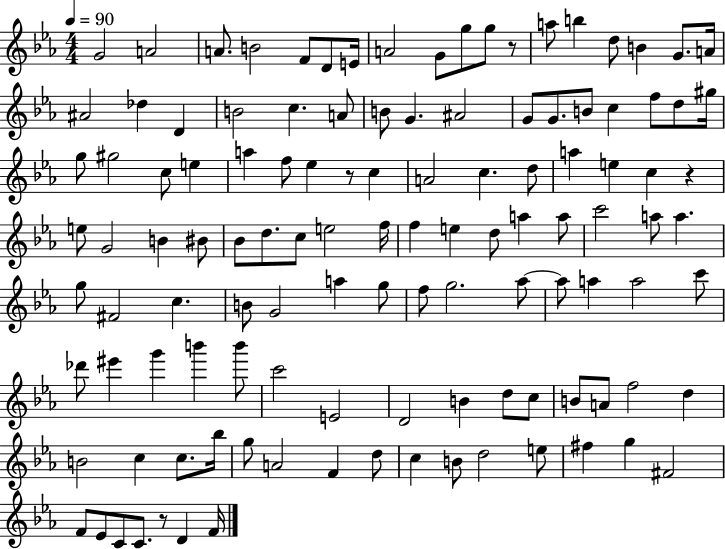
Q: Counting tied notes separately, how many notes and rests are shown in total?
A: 118